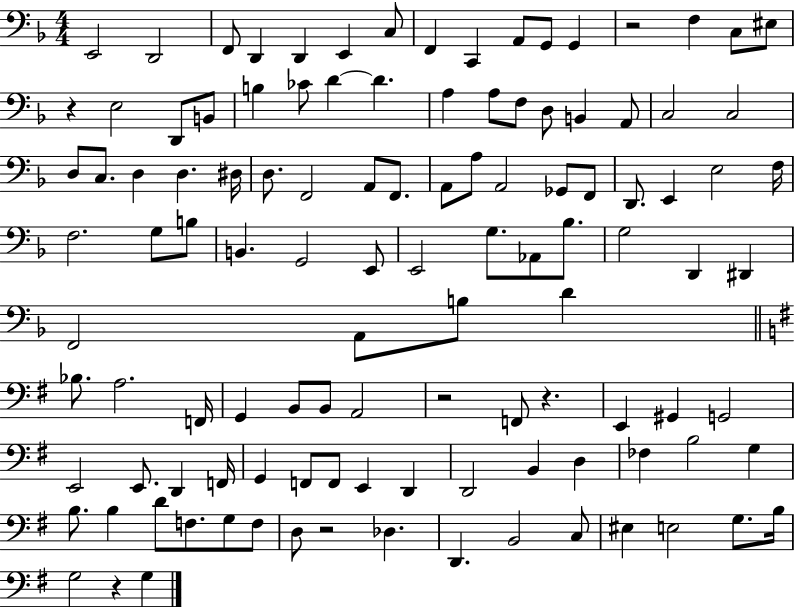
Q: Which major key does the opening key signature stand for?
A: F major